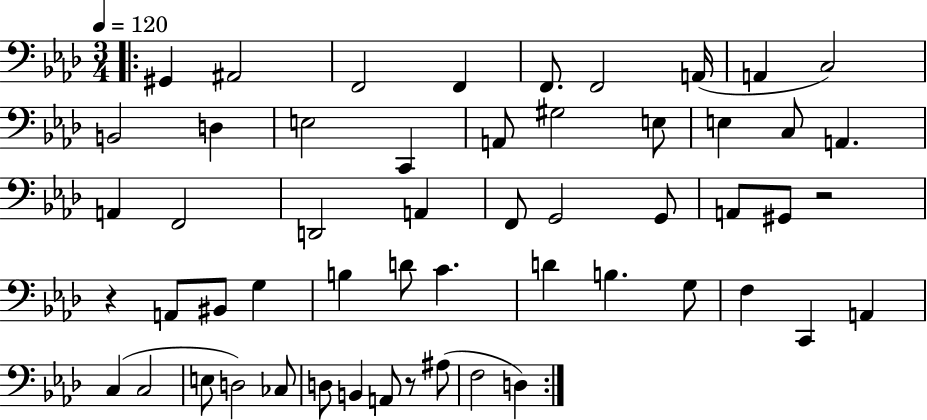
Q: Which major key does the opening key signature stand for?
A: Ab major